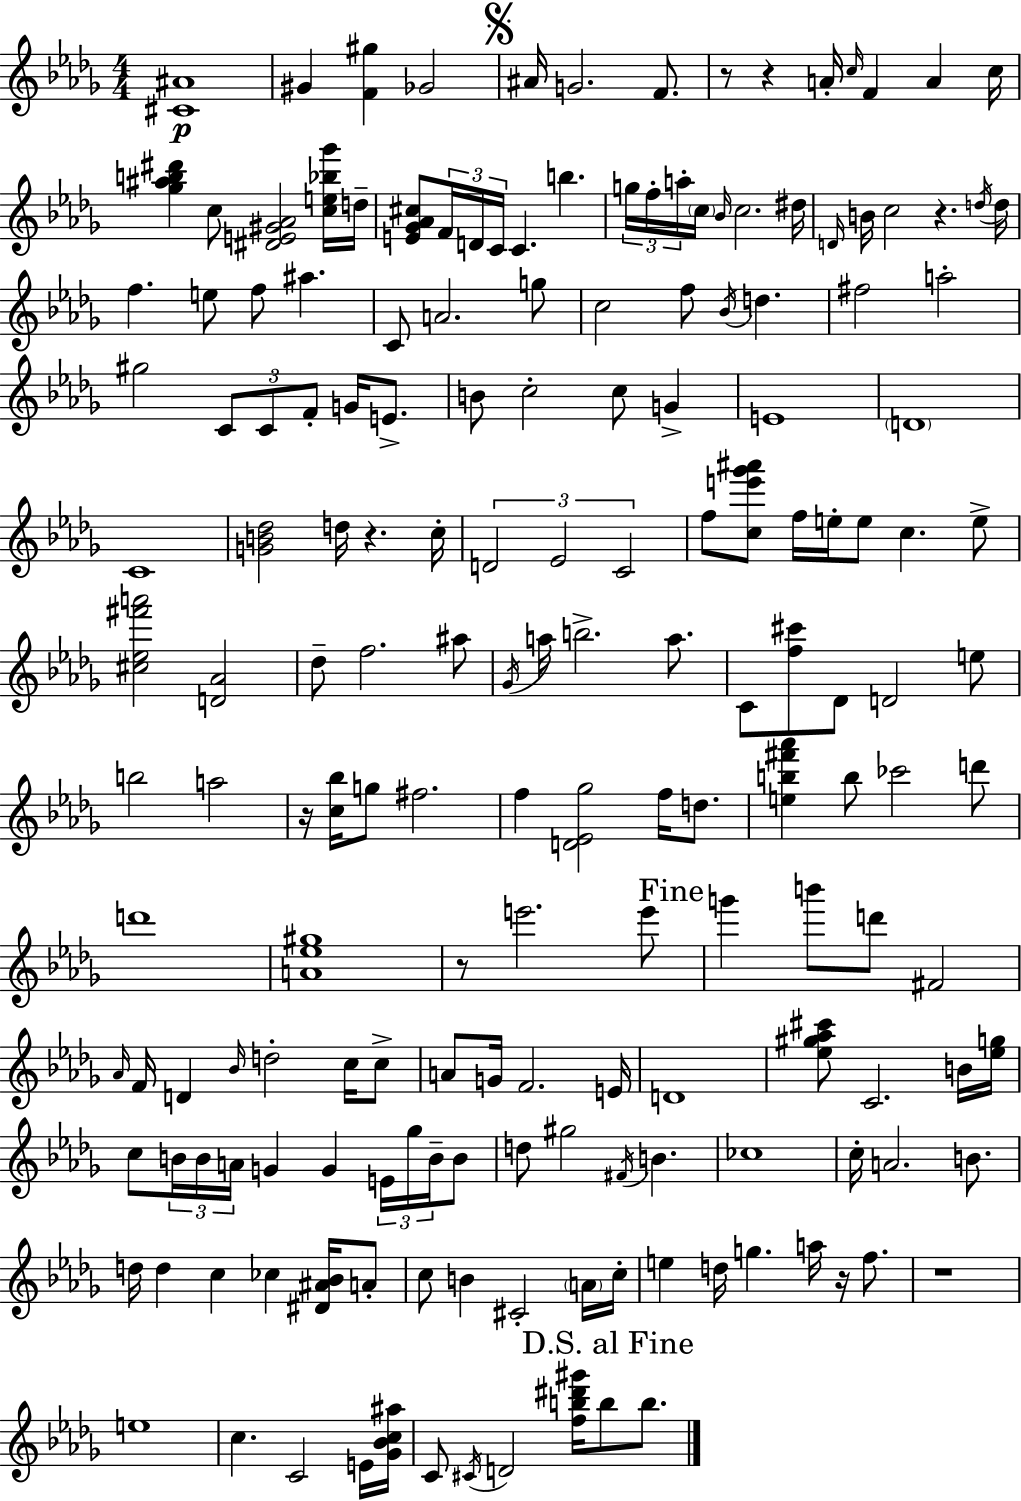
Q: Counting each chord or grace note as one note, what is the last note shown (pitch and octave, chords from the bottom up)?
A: B5